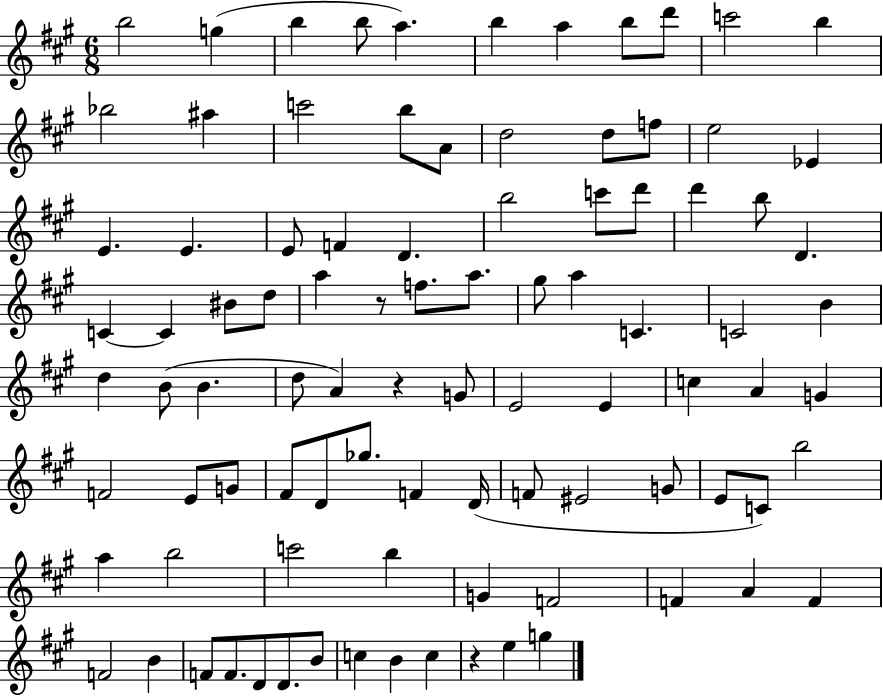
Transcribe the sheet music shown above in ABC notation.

X:1
T:
M:6/8
L:1/8
K:A
b4 (=g2 | b2 b a3) | b2 a2 b d' | =c'4 b2 |
_b4 ^a2 | =c'4 b A | d4 d =f | e4 _E2 |
E3 E3 | E =F2 D3 | b4 =c' d' | d'2 b D3 |
=C2- =C2 ^B d | a2 z =f3/2 a3/2 | g a2 =C3 | =C4 B2 |
d2 (B B3 | d A2) z2 =G | E4 E2 | =c2 A2 =G2 |
=F4 E =G | F D _g3/2 =F2 (D/2 | =F ^E4 =G | E =C) b4 |
a2 b4 | =c'4 b2 | =G2 =F4 | =F2 A2 =F2 |
=F4 B2 | =F =F3/2 D D3/2 B | =c2 B2 =c2 | z2 e2 =g2 |]